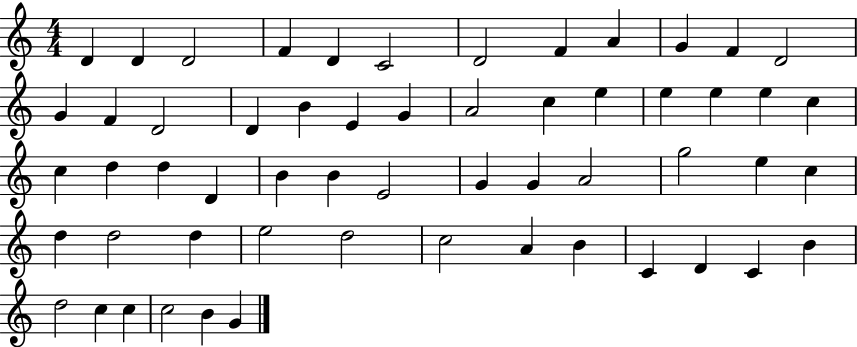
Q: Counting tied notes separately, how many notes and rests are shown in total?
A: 57